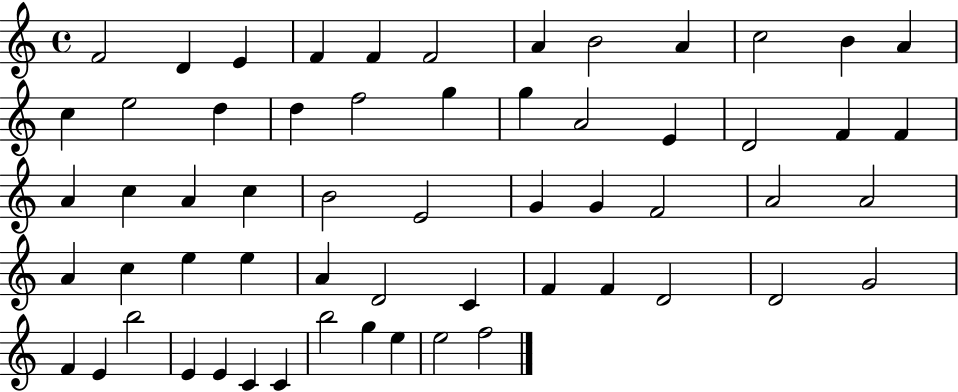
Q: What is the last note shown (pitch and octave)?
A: F5